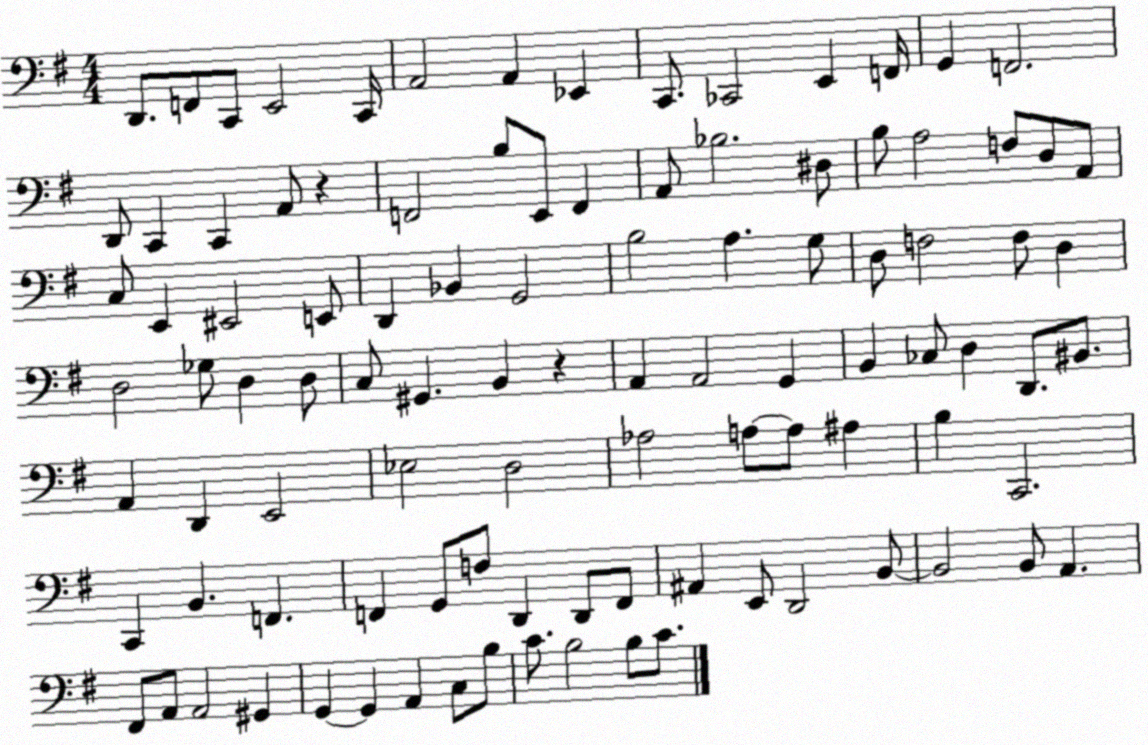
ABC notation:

X:1
T:
M:4/4
L:1/8
K:G clef=bass
D,,3/2 =F,, C,, E,,4 C,,/2 | A,,4 A,,2 _E,,2 | C,,3/2 _C,,4 E,,2 =F,,/2 | G,,2 =F,,6 |
D,, C,,2 C,,2 A,, z2 | =F,,4 B, E,, =F,,2 | A,, _B,6 ^D, | B, A,4 =F, D, A,, |
C, E,,2 ^E,,4 =E,, | D,,2 _B,,2 G,,4 | B,4 A,3 G, | D, =F,4 =F, D,2 |
D,4 _G, D,2 D, | C, ^G,,3 B,,2 z2 | A,,2 A,,4 G,,2 | B,,2 _C, D,2 D,,3/2 ^B,,3/2 |
A,,2 D,,2 E,,4 | _E,4 D,4 | _A,4 =A,- =A, ^A,2 | B,2 C,,6 |
C,,2 B,,3 =F,,3 | =F,,2 G,, =F, D,,2 D,, =F,, | ^A,,2 E,, D,,4 B,,- | B,,4 B,, A,,3 |
F,, A,, A,,4 ^G,,2 | G,,2- G,,2 A,,2 C, B, | C3/2 B,4 B, C3/2 |]